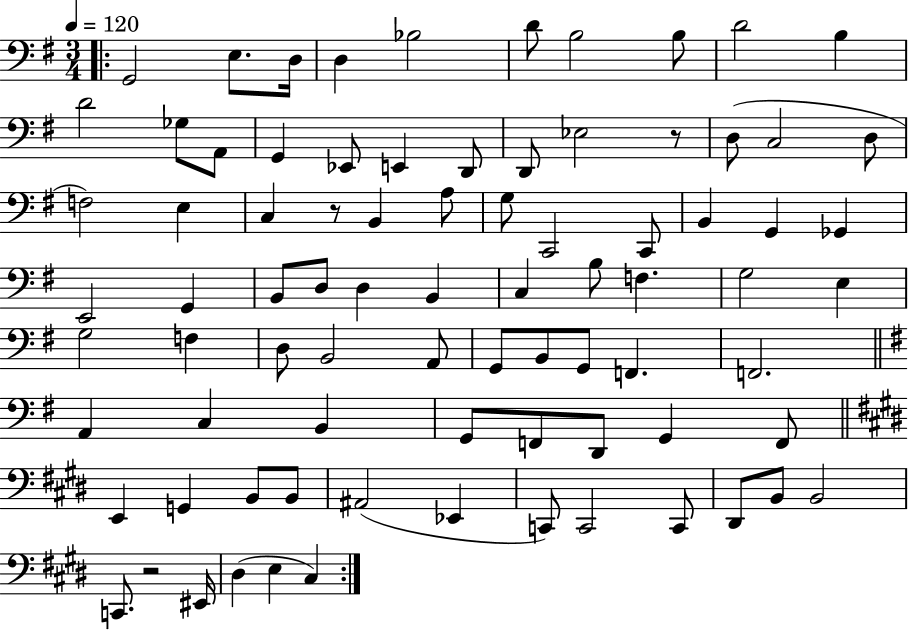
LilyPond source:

{
  \clef bass
  \numericTimeSignature
  \time 3/4
  \key g \major
  \tempo 4 = 120
  \repeat volta 2 { \bar ".|:" g,2 e8. d16 | d4 bes2 | d'8 b2 b8 | d'2 b4 | \break d'2 ges8 a,8 | g,4 ees,8 e,4 d,8 | d,8 ees2 r8 | d8( c2 d8 | \break f2) e4 | c4 r8 b,4 a8 | g8 c,2 c,8 | b,4 g,4 ges,4 | \break e,2 g,4 | b,8 d8 d4 b,4 | c4 b8 f4. | g2 e4 | \break g2 f4 | d8 b,2 a,8 | g,8 b,8 g,8 f,4. | f,2. | \break \bar "||" \break \key g \major a,4 c4 b,4 | g,8 f,8 d,8 g,4 f,8 | \bar "||" \break \key e \major e,4 g,4 b,8 b,8 | ais,2( ees,4 | c,8) c,2 c,8 | dis,8 b,8 b,2 | \break c,8. r2 eis,16 | dis4( e4 cis4) | }
}